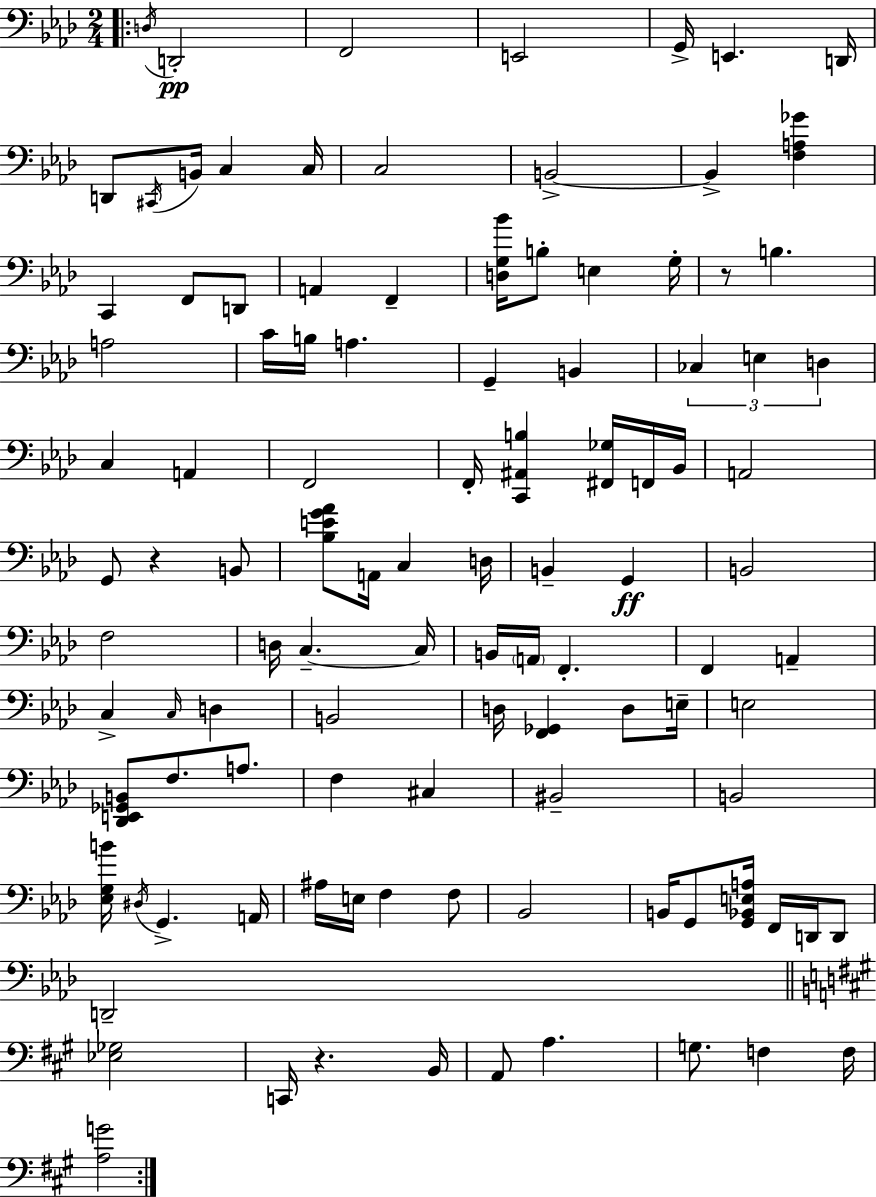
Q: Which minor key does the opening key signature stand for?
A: F minor